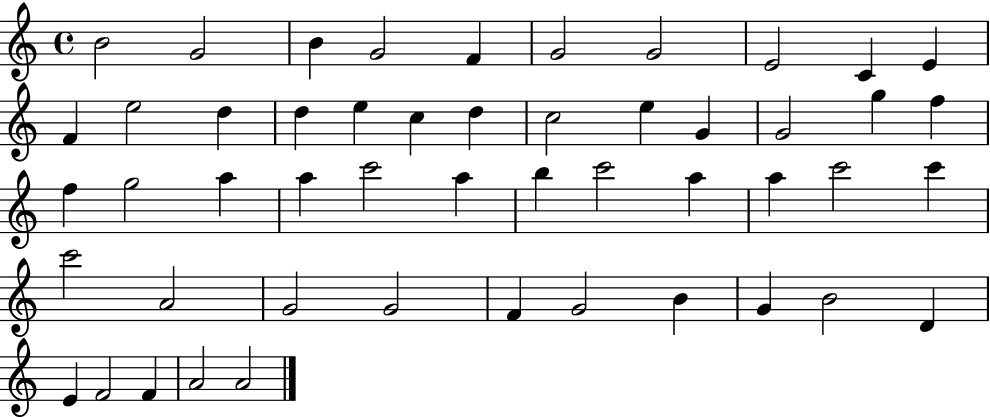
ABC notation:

X:1
T:
M:C
L:1/8
K:C
B4 G4 | B2 G4 F2 | G4 G4 | E4 C2 E2 |
F2 e4 d2 | d2 e2 c2 d2 | c4 e2 G2 | G4 g2 f2 |
f2 g4 a2 | a2 c'4 a2 | b2 c'4 a2 | a2 c'4 c'2 |
c'4 A4 | G4 G4 | F2 G4 B2 | G2 B4 D2 |
E2 F4 F2 | A4 A4 |]